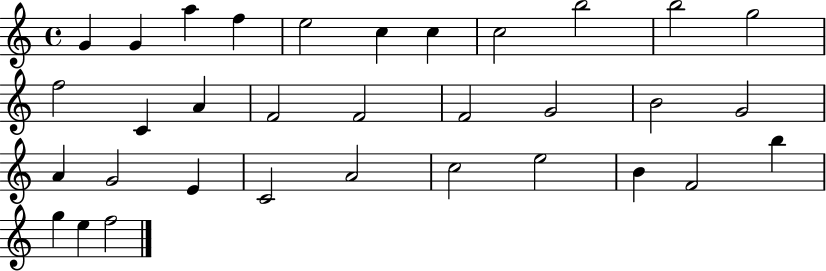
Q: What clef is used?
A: treble